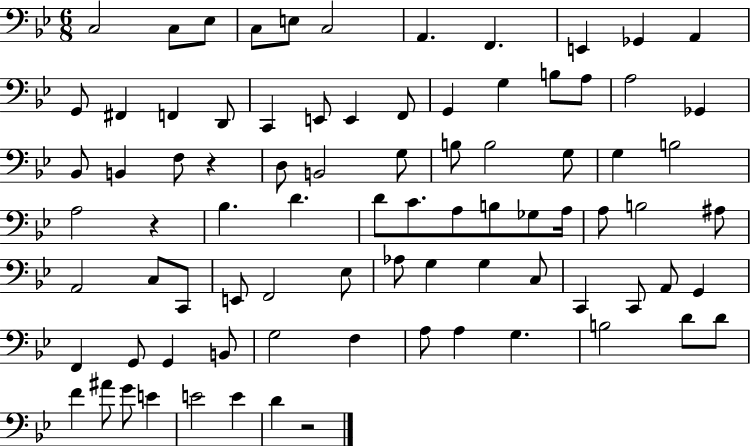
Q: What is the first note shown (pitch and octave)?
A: C3